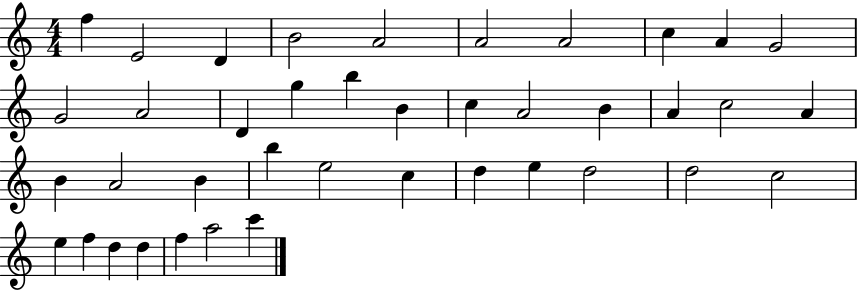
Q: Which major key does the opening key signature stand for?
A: C major